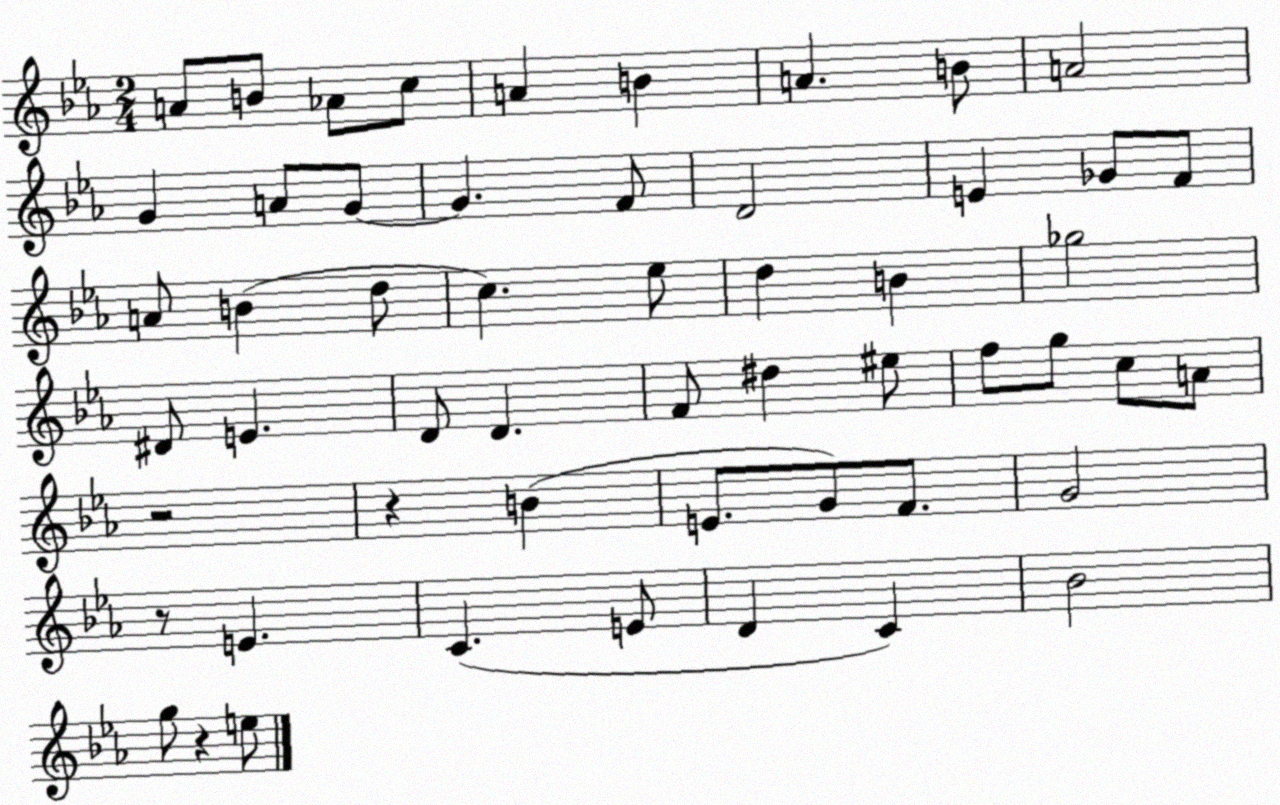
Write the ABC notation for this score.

X:1
T:
M:2/4
L:1/8
K:Eb
=A =B _A c | =A2 =B2 | =A3 =B | =A4 |
G2 =A G- | G3 F | D4 | =E2 _G F |
=A (=B2 d | c3) e | d2 =B2 | _g4 |
^D =E3 | D D3 | F ^d2 ^e | f g c =A |
z4 | z2 (=B2 | =E3/2 G) F3/2 | G4 |
z =E3 | (C3 =E | D2 C2) | B4 |
g z2 =e |]